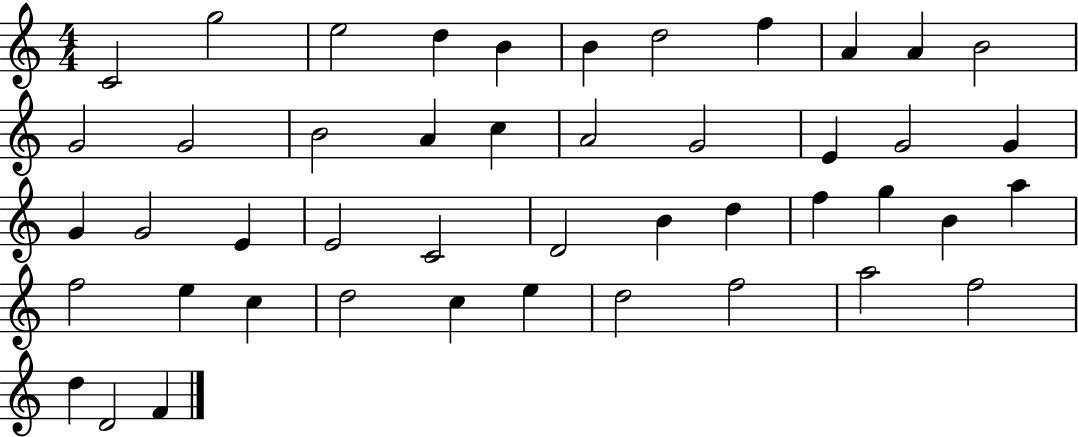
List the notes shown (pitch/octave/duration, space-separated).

C4/h G5/h E5/h D5/q B4/q B4/q D5/h F5/q A4/q A4/q B4/h G4/h G4/h B4/h A4/q C5/q A4/h G4/h E4/q G4/h G4/q G4/q G4/h E4/q E4/h C4/h D4/h B4/q D5/q F5/q G5/q B4/q A5/q F5/h E5/q C5/q D5/h C5/q E5/q D5/h F5/h A5/h F5/h D5/q D4/h F4/q